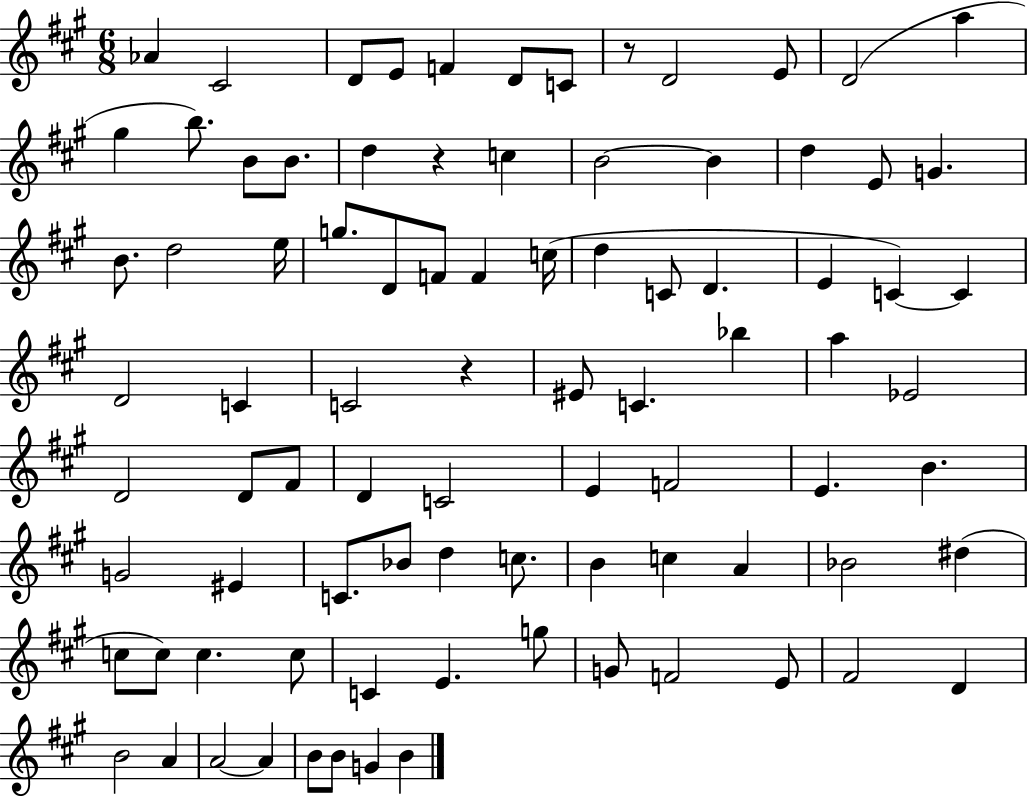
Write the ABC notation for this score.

X:1
T:
M:6/8
L:1/8
K:A
_A2 C4 | D E =F2 D =C | z D4 E | (D4 a2 |
g2 b3/2) B B3/2 | d2 z2 =c2 | B4- B2 | d2 E =G3 |
B3/2 d4 e/2 | =g3/2 D =F =F2 (=c/2 | d2 =C D3 | E2 =C2-) =C2 |
D4 =C2 | =C4 z2 | ^E =C3 _b2 | a2 _E4 |
D4 D F | D2 =C4 | E2 =F4 | E3 B3 |
=G4 ^E2 | =C3/2 _B d2 =c3/2 | B2 =c2 A2 | _B4 (^d2 |
=c =c) =c3 =c | =C2 E3 =g | =G =F4 E | F4 D2 |
B4 A2 | A4- A2 | B B =G2 B2 |]